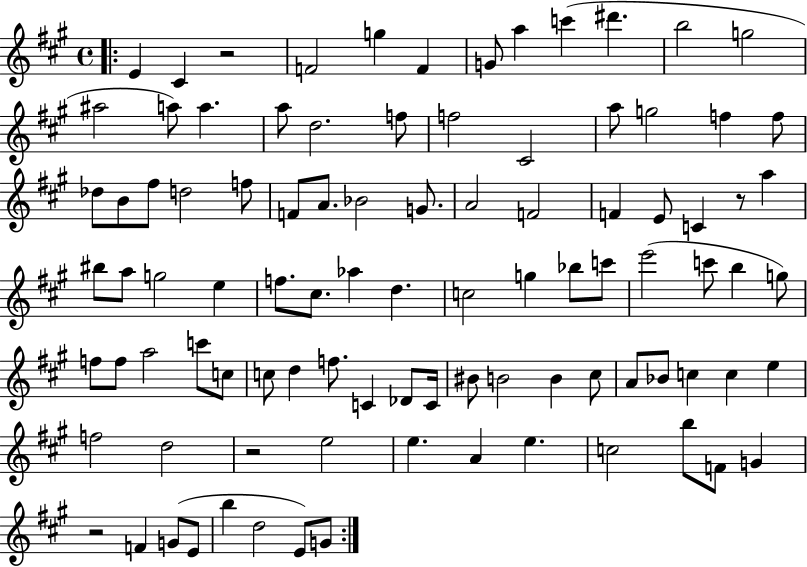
E4/q C#4/q R/h F4/h G5/q F4/q G4/e A5/q C6/q D#6/q. B5/h G5/h A#5/h A5/e A5/q. A5/e D5/h. F5/e F5/h C#4/h A5/e G5/h F5/q F5/e Db5/e B4/e F#5/e D5/h F5/e F4/e A4/e. Bb4/h G4/e. A4/h F4/h F4/q E4/e C4/q R/e A5/q B#5/e A5/e G5/h E5/q F5/e. C#5/e. Ab5/q D5/q. C5/h G5/q Bb5/e C6/e E6/h C6/e B5/q G5/e F5/e F5/e A5/h C6/e C5/e C5/e D5/q F5/e. C4/q Db4/e C4/s B#4/e B4/h B4/q C#5/e A4/e Bb4/e C5/q C5/q E5/q F5/h D5/h R/h E5/h E5/q. A4/q E5/q. C5/h B5/e F4/e G4/q R/h F4/q G4/e E4/e B5/q D5/h E4/e G4/e